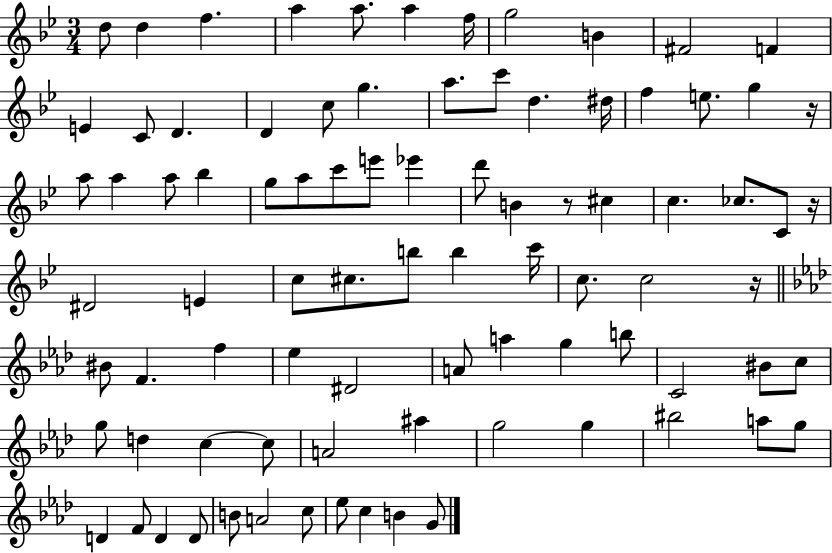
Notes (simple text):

D5/e D5/q F5/q. A5/q A5/e. A5/q F5/s G5/h B4/q F#4/h F4/q E4/q C4/e D4/q. D4/q C5/e G5/q. A5/e. C6/e D5/q. D#5/s F5/q E5/e. G5/q R/s A5/e A5/q A5/e Bb5/q G5/e A5/e C6/e E6/e Eb6/q D6/e B4/q R/e C#5/q C5/q. Cb5/e. C4/e R/s D#4/h E4/q C5/e C#5/e. B5/e B5/q C6/s C5/e. C5/h R/s B#4/e F4/q. F5/q Eb5/q D#4/h A4/e A5/q G5/q B5/e C4/h B#4/e C5/e G5/e D5/q C5/q C5/e A4/h A#5/q G5/h G5/q B#5/h A5/e G5/e D4/q F4/e D4/q D4/e B4/e A4/h C5/e Eb5/e C5/q B4/q G4/e